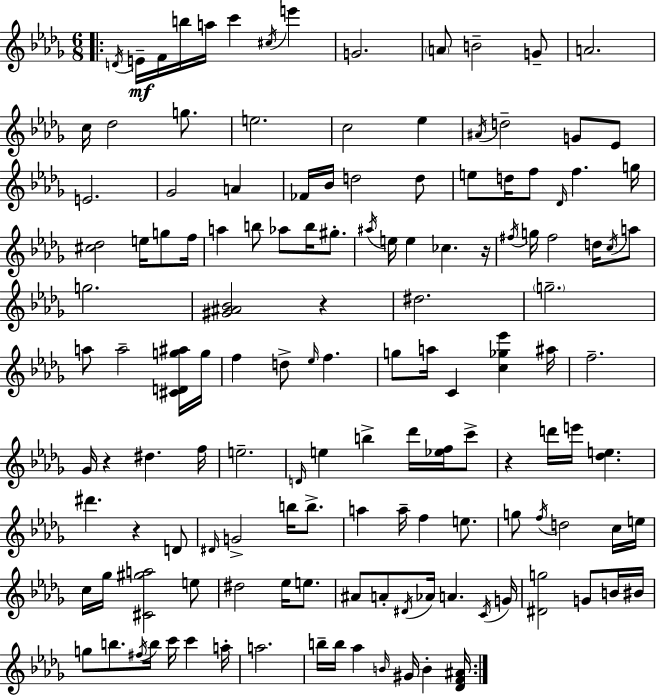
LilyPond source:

{
  \clef treble
  \numericTimeSignature
  \time 6/8
  \key bes \minor
  \repeat volta 2 { \bar ".|:" \acciaccatura { d'16 }\mf e'16-- f'16 b''16 a''16 c'''4 \acciaccatura { cis''16 } e'''4 | g'2. | \parenthesize a'8 b'2-- g'8-- | a'2. | \break c''16 des''2 g''8. | e''2. | c''2 ees''4 | \acciaccatura { ais'16 } d''2-- g'8 ees'8 | \break e'2. | ges'2 a'4 | fes'16 bes'16 d''2 d''8 | e''8 d''16 f''8 \grace { des'16 } f''4. g''16 | \break <cis'' des''>2 e''16 g''8 f''16 | a''4 b''8 aes''8 b''16 gis''8.-. | \acciaccatura { ais''16 } e''16 e''4 ces''4. r16 | \acciaccatura { fis''16 } g''16 fis''2 d''16 \acciaccatura { c''16 } a''8 | \break g''2. | <gis' ais' bes'>2 r4 | dis''2. | \parenthesize g''2.-- | \break a''8 a''2-- <cis' d' g'' ais''>16 g''16 | f''4 d''8-> \grace { ees''16 } f''4. | g''8 a''16 c'4 <c'' ges'' ees'''>4 ais''16 | f''2.-- | \break ges'16 r4 dis''4. f''16 | e''2.-- | \grace { d'16 } e''4 b''4-> des'''16 <ees'' f''>16 c'''8-> | r4 d'''16 e'''16 <des'' e''>4. | \break dis'''4. r4 d'8 | \grace { dis'16 } g'2-> b''16 b''8.-> | a''4 a''16-- f''4 e''8. | g''8 \acciaccatura { f''16 } d''2 c''16 e''16 | \break c''16 ges''16 <cis' gis'' a''>2 e''8 | dis''2 ees''16 e''8. | ais'8 a'8-. \acciaccatura { dis'16 } aes'16 a'4. \acciaccatura { c'16 } g'16 | <dis' g''>2 g'8 b'16 bis'16 | \break g''8 b''8. \acciaccatura { fis''16 } b''16 c'''16 c'''4 a''16-. | a''2. | b''16-- b''16 aes''4 \grace { b'16 } gis'16 b'4-. <des' f' ais'>16 | }
}